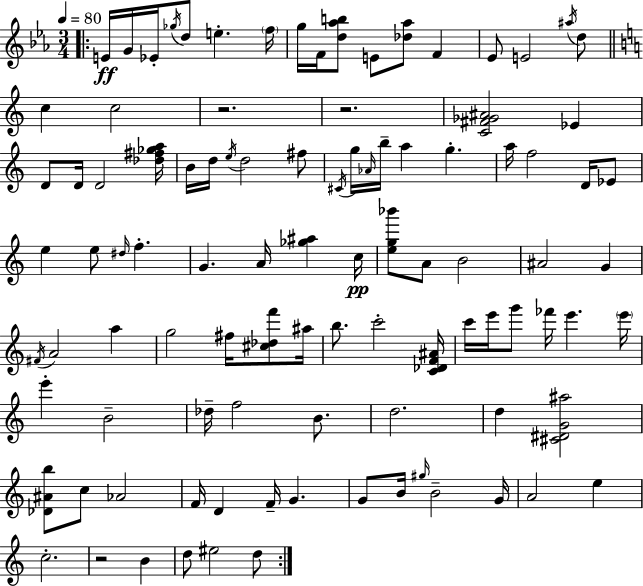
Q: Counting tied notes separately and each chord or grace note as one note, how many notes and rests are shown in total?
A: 99